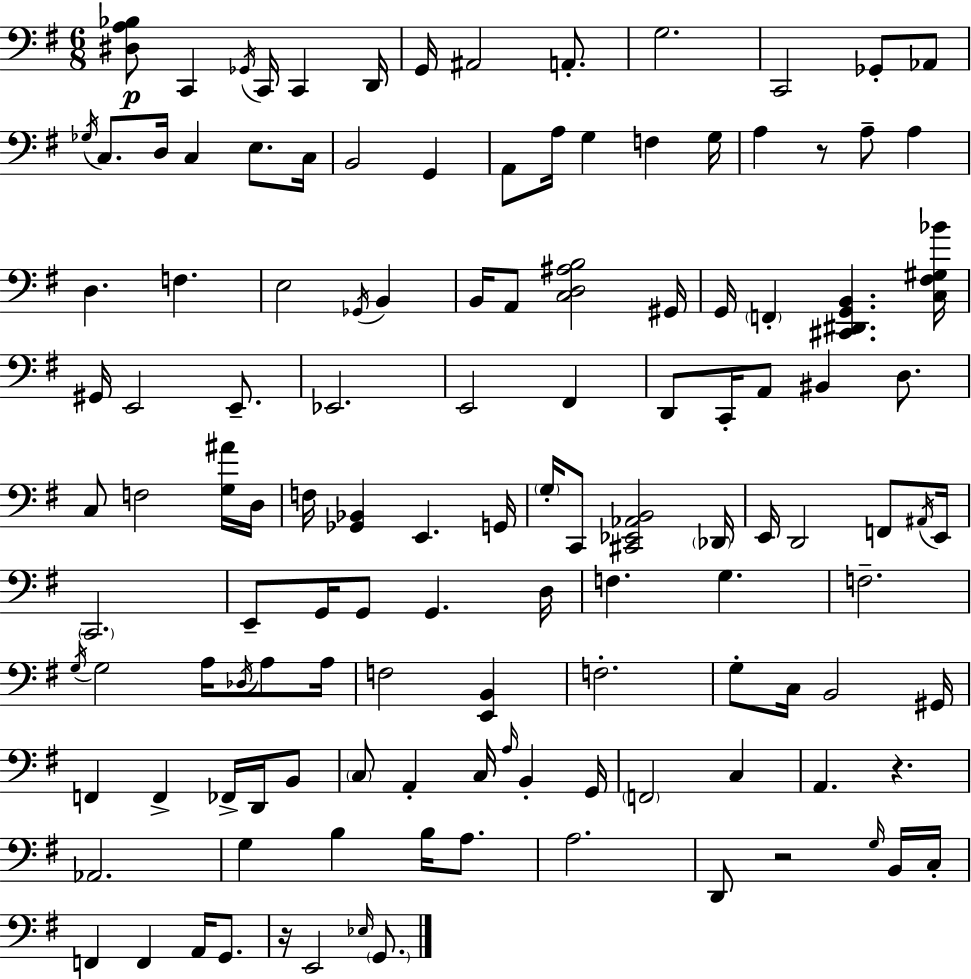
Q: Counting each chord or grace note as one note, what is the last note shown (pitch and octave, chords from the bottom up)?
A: G2